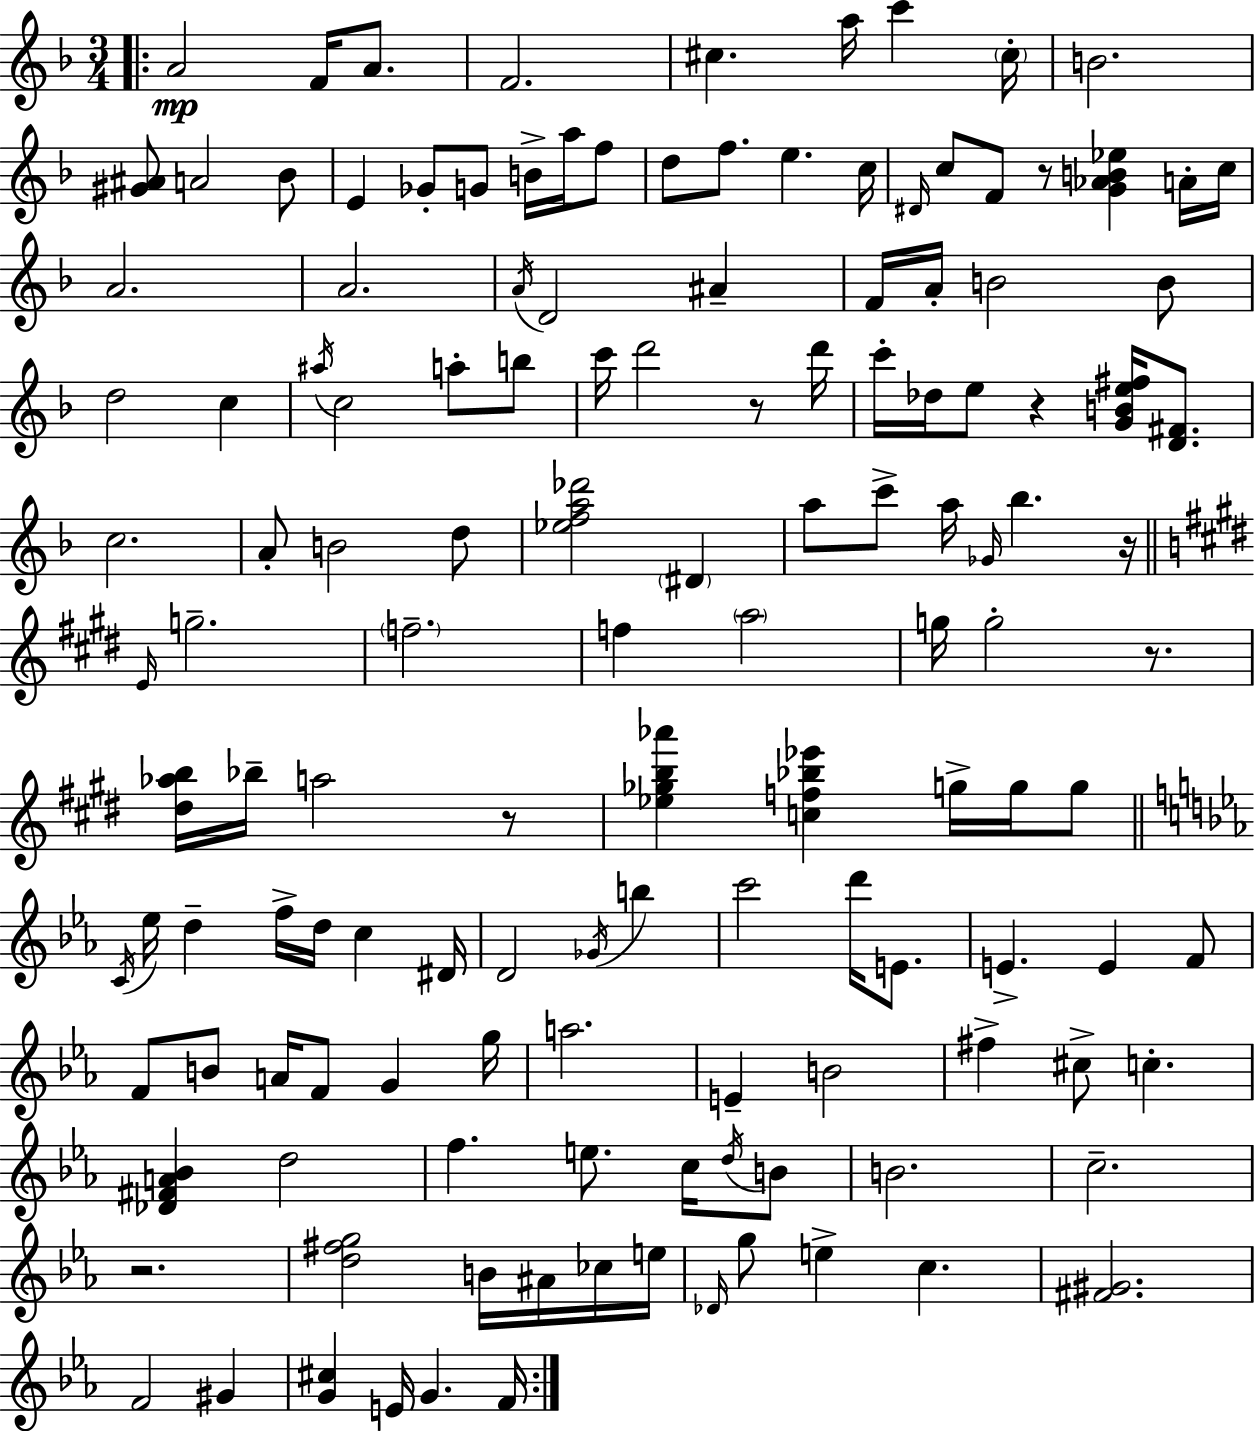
X:1
T:
M:3/4
L:1/8
K:F
|: !mp!A4 F/2 A3/2 | F6 | ^c3 a/2 =c'2 .^c/2 | =B6 |
[^G^A] =A4 B | E2 ._G =G !accent!=B/2 a/2 f | d f3/2 e3 c/2 | {^D/2} c F z [G_A=B_e]2 .=A/2 c/2 |
A6 | A6 | {/A/2} D4 !tenuto!^A2 | F/2 .A/2 =B4 =B |
d4 c2 | {/^a/2} c4 .=a =b | c'/2 d'4 z d'/2 | .c'/2 _d/2 e z2 [G=Be^f]/2 [=D^F]3/2 |
c6 | .A =B4 d | [_efa_d']4 ^D2 | a !accent!c' a/2 {_G/2} b3 z/2 ||
K:E
{E/2} !tenuto!=g6 | !tenuto!=f6 | =f2 a4 | =g/2 .=g4 z3/2 |
[d_ab]/2 !tenuto!_b/2 =a4 z | [_e_gb_a']2 [=c=f_b_e']2 !accent!=g/2 =g/2 =g ||
K:Eb
{/C/2} e/2 !tenuto!d2 !accent!f/2 d/2 c2 ^D/2 | D4 {/_G/2} =b2 | c'4 d'/2 =E3/2 | !accent!=E3 =E2 F |
F =B =A/2 F G2 g/2 | =a6 | !tenuto!=E2 =B4 | !accent!^f2 !accent!^c .=c3 |
[_D^F=AB]2 =d4 | f3 =e3/2 c/2 {/d/2} =B | =B6 | !tenuto!c6 |
z6 | [d^fg]4 =B/2 ^A/2 _c/2 =e/2 | {_D/2} g !accent!=e2 c3 | [^F^G]6 |
F4 ^G2 | [G^c]2 =E/2 G3 F/2 :|